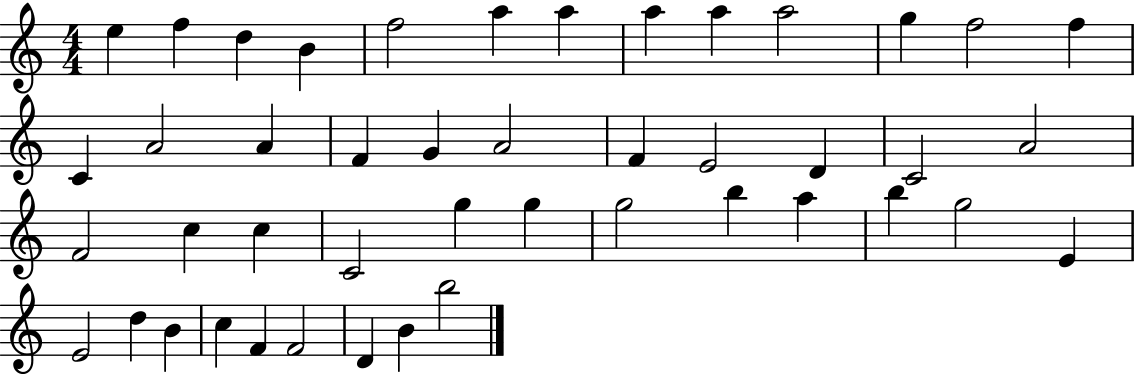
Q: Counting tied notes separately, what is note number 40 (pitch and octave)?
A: C5